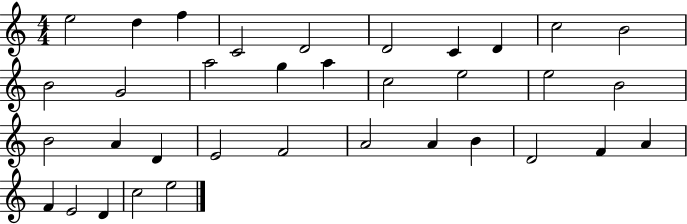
X:1
T:
M:4/4
L:1/8
K:C
e4 d2 f2 | C4 D4 | D4 C2 D2 | c4 B4 |
B4 G4 | a4 g2 a2 | c4 e4 | e4 B4 |
B4 A2 D2 | E4 F4 | A4 A2 B2 | D4 F2 A2 |
F2 E4 D2 | c4 e4 |]